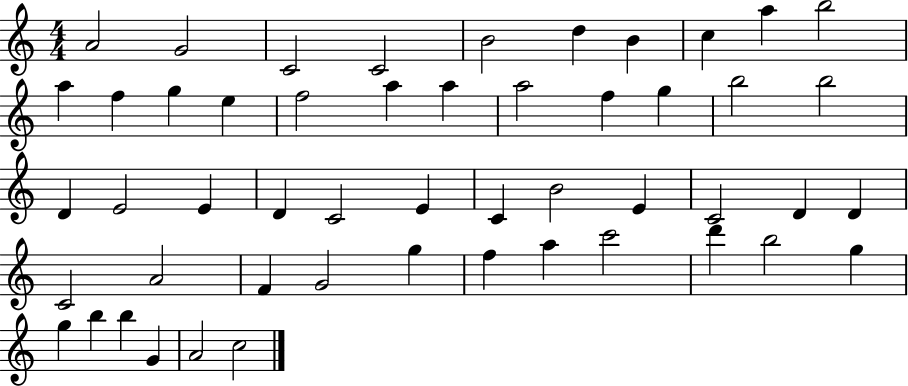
A4/h G4/h C4/h C4/h B4/h D5/q B4/q C5/q A5/q B5/h A5/q F5/q G5/q E5/q F5/h A5/q A5/q A5/h F5/q G5/q B5/h B5/h D4/q E4/h E4/q D4/q C4/h E4/q C4/q B4/h E4/q C4/h D4/q D4/q C4/h A4/h F4/q G4/h G5/q F5/q A5/q C6/h D6/q B5/h G5/q G5/q B5/q B5/q G4/q A4/h C5/h